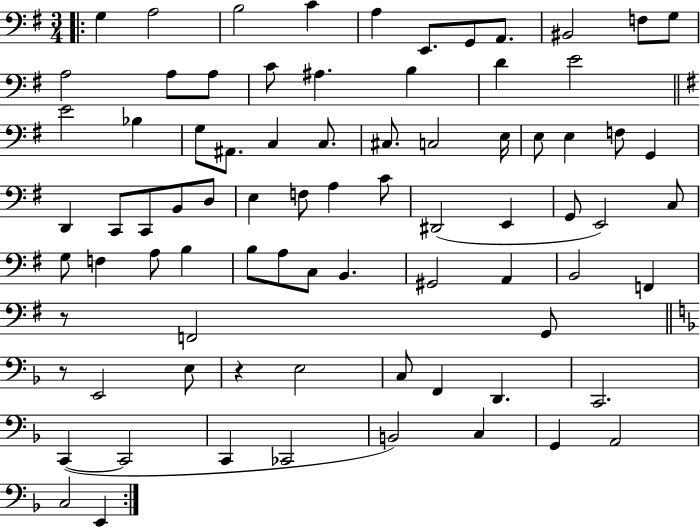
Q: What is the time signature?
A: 3/4